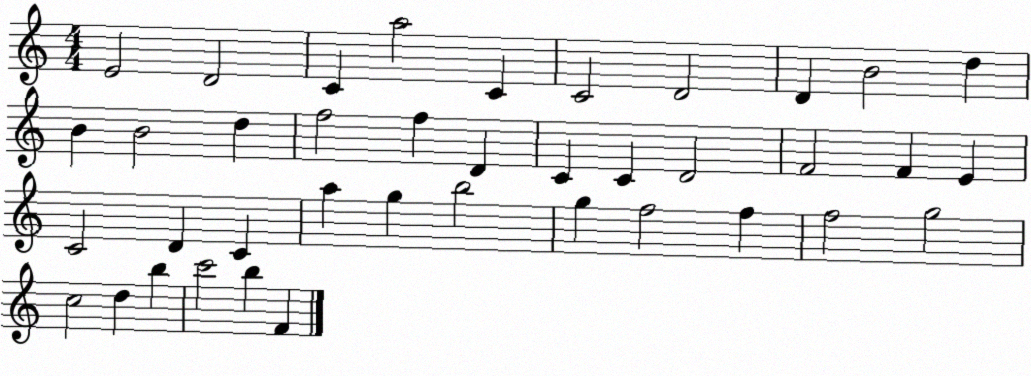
X:1
T:
M:4/4
L:1/8
K:C
E4 D4 | C2 a4 C2 | C4 D4 | D2 B4 d2 |
B2 B4 d2 | f4 f2 D2 | C2 C2 D4 | F4 F2 E2 |
C4 D2 C2 | a2 g2 b4 | g2 f4 f2 | f4 g4 |
c4 d2 b2 | c'4 b2 F2 |]